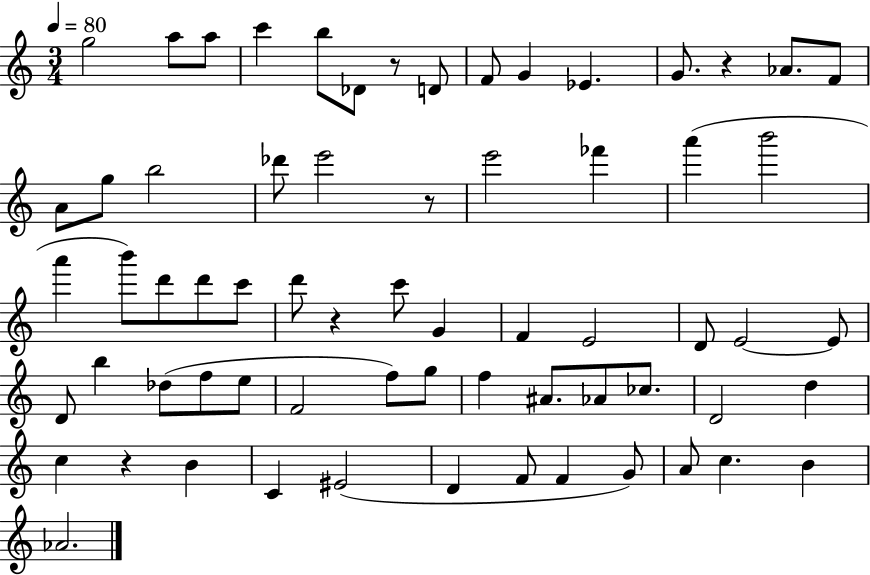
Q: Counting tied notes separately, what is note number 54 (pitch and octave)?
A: D4